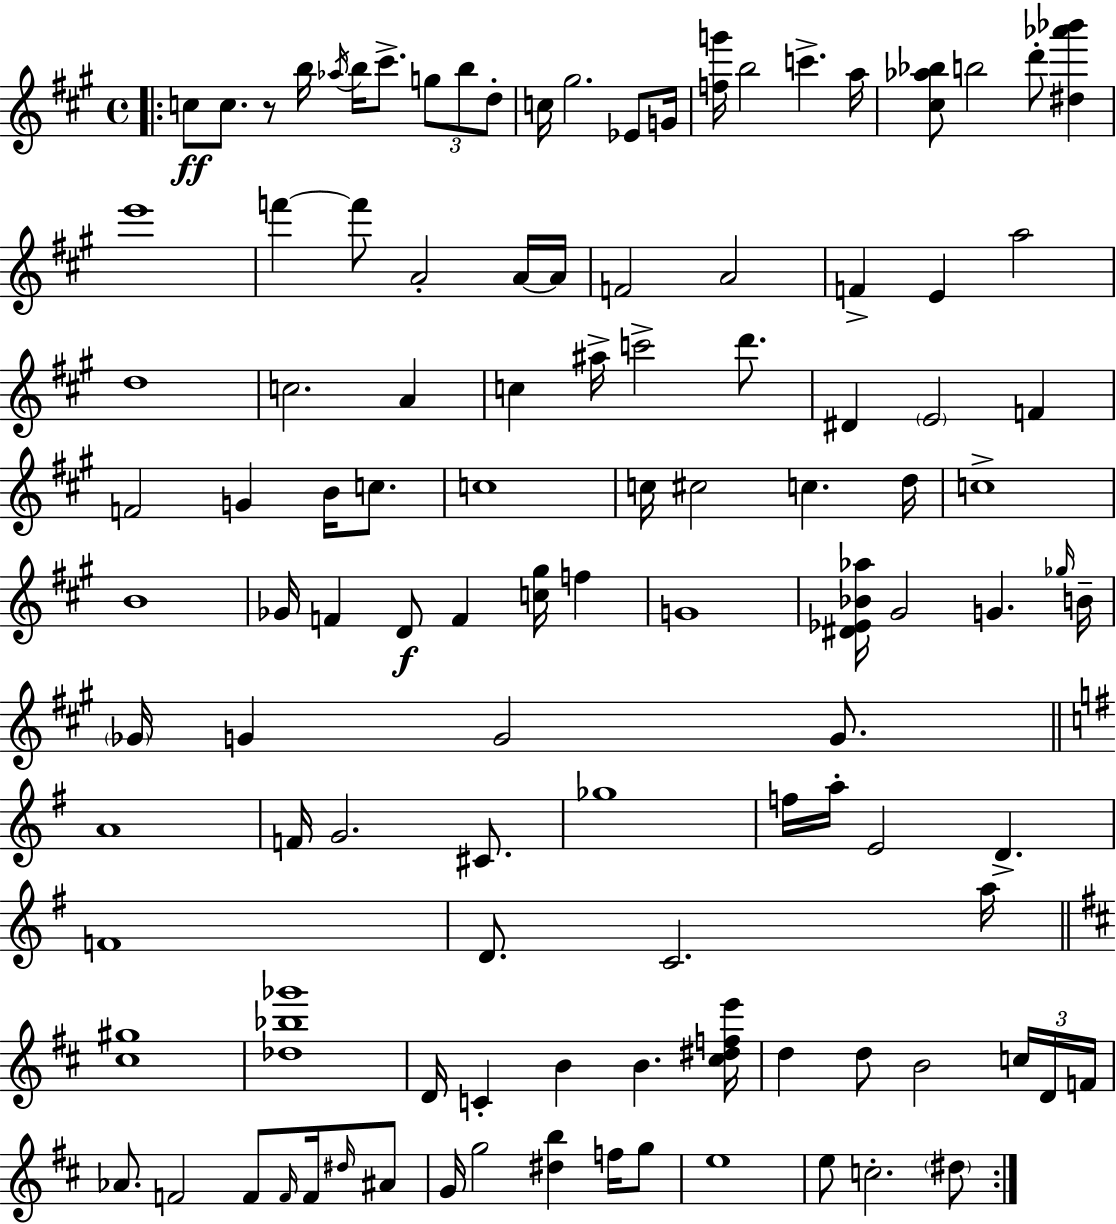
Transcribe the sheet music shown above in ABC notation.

X:1
T:
M:C
L:1/8
K:A
|: !ff!=c =c3/2 z b/2 {/_a/2} b/2 !accent!^c'3/2 (3=g b .d | =c/2 g6 _E =G/2 | [=f=g']/2 b4 !accent!=c'3 a/2 | [c_a_b] =b4 .d' [^d_a'_b']2 |
e'8 | =f'2- =f' .A4 A/2- A/2 | =F4 A4 | !accent!=F2 E2 a4 |
d8 | =c6 A2 | =c2 !accent!^a/2 !accent!=c'4 d'3/2 | ^D2 E4 =F2 |
=F4 =G2 B/2 =c3/2 | =c8 | =c/2 ^c4 =c3 d/2 | !accent!=c8 |
B8 | _G/2 =F2 !f!D =F2 [=c^g]/2 =f2 | =G8 | [^D_E_B_a]/2 G4 =G3 {_g/2} !tenuto!=B/2 |
_G/2 =G2 =G4 =G3/2 ||
K:G
A8 | =F/2 G6 ^C3/2 | _g8 | =f/2 .a/2 E4 !accent!D3 |
=F8 | D3/2 C6 a/2 ||
K:D
[c^g]8 | [_d_b_g']8 | D/2 .=C2 B2 B3 [^c^d=fe']/2 | d2 d B4 (3=c/2 D/2 =F/2 |
_A3/2 =F4 =F {=F/2} =F/2 {^d/2} ^A | G/2 g4 [^db]2 =f/2 g | e8 | e .=c6 ^d :|